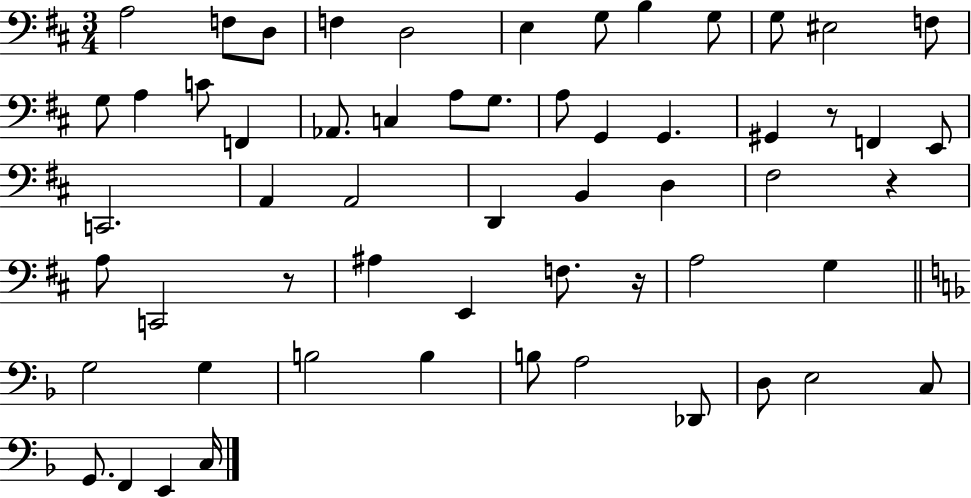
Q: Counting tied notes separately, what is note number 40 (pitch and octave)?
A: G3